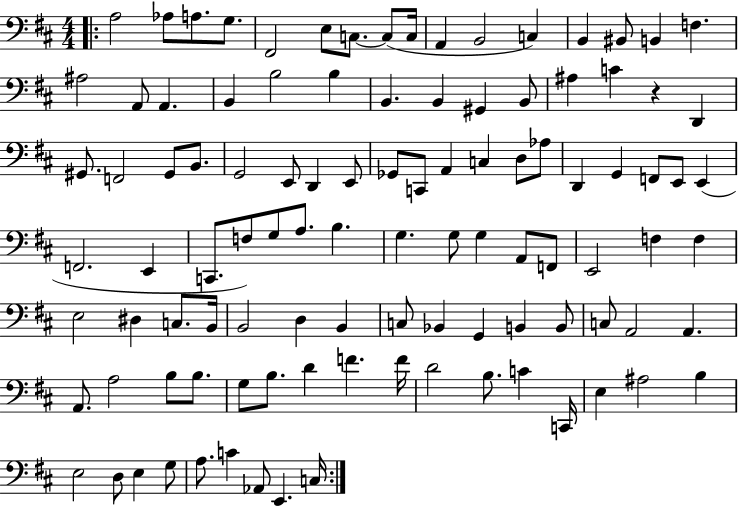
{
  \clef bass
  \numericTimeSignature
  \time 4/4
  \key d \major
  \repeat volta 2 { \bar ".|:" a2 aes8 a8. g8. | fis,2 e8 c8.~ c8( c16 | a,4 b,2 c4) | b,4 bis,8 b,4 f4. | \break ais2 a,8 a,4. | b,4 b2 b4 | b,4. b,4 gis,4 b,8 | ais4 c'4 r4 d,4 | \break gis,8. f,2 gis,8 b,8. | g,2 e,8 d,4 e,8 | ges,8 c,8 a,4 c4 d8 aes8 | d,4 g,4 f,8 e,8 e,4( | \break f,2. e,4 | c,8. f8) g8 a8. b4. | g4. g8 g4 a,8 f,8 | e,2 f4 f4 | \break e2 dis4 c8. b,16 | b,2 d4 b,4 | c8 bes,4 g,4 b,4 b,8 | c8 a,2 a,4. | \break a,8. a2 b8 b8. | g8 b8. d'4 f'4. f'16 | d'2 b8. c'4 c,16 | e4 ais2 b4 | \break e2 d8 e4 g8 | a8. c'4 aes,8 e,4. c16 | }
}